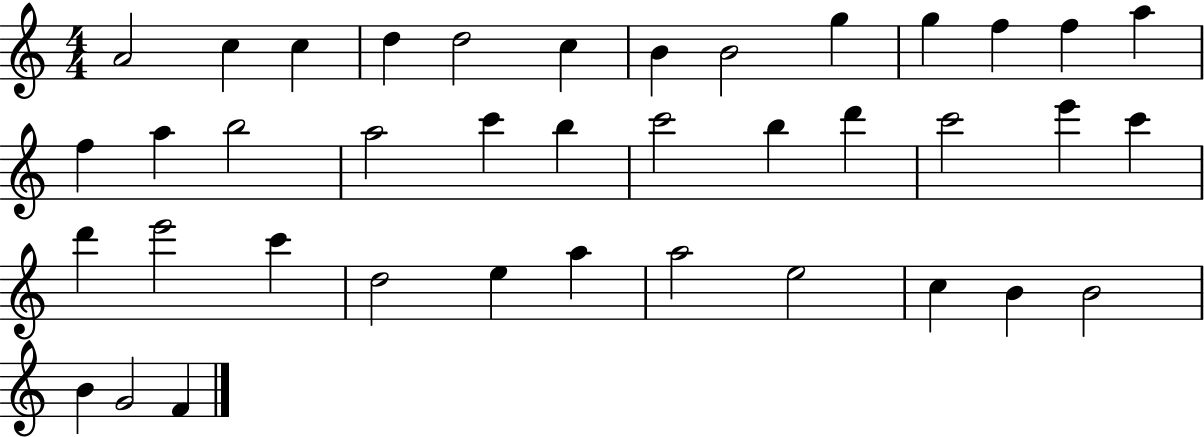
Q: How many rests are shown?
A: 0